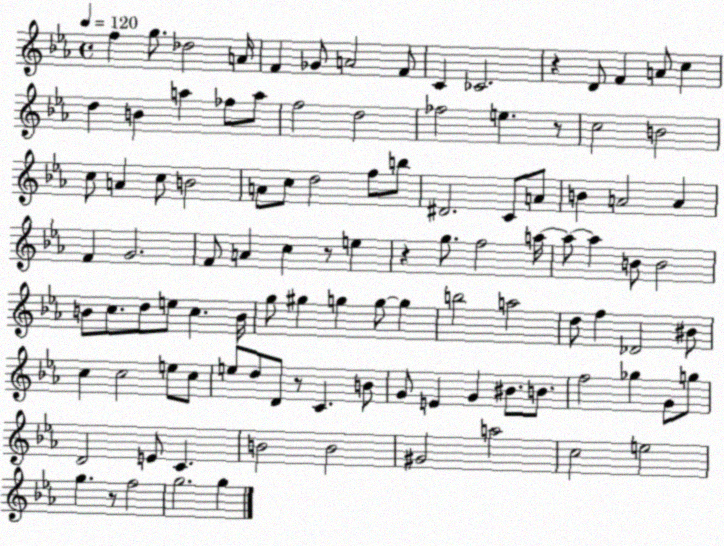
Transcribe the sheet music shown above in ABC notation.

X:1
T:
M:C
L:1/8
Q:1/4=120
K:Eb
f2 g3/2 _d4 =A/2 | F2 _G =A4 F | C2 _C6 | z2 D F2 =A c2 |
d2 =B2 =a2 _f =a | f4 d4 | _f4 =e3 z | c4 =B4 |
c =A2 c =B4 | =A c d4 f =b | ^D6 C =A | =B2 =A4 =A2 |
F2 G6 | F =A2 c2 z =e2 | z2 g3/2 f4 =a/2- | =a- =a2 =B =B4 |
=B c3/2 d =e c3 =B/2 | g ^g2 =g2 =g- =g2 | =b4 =a4 | d f2 _D4 ^B |
c2 c4 =e c | =e d D z C3 =B | G =E2 G2 ^B3/2 =B3/2 | f4 _g2 =G =g |
D4 =E C3 | =B4 =B4 | ^G4 =a4 | c4 =e4 |
g3 z f4 | g6 g2 |]